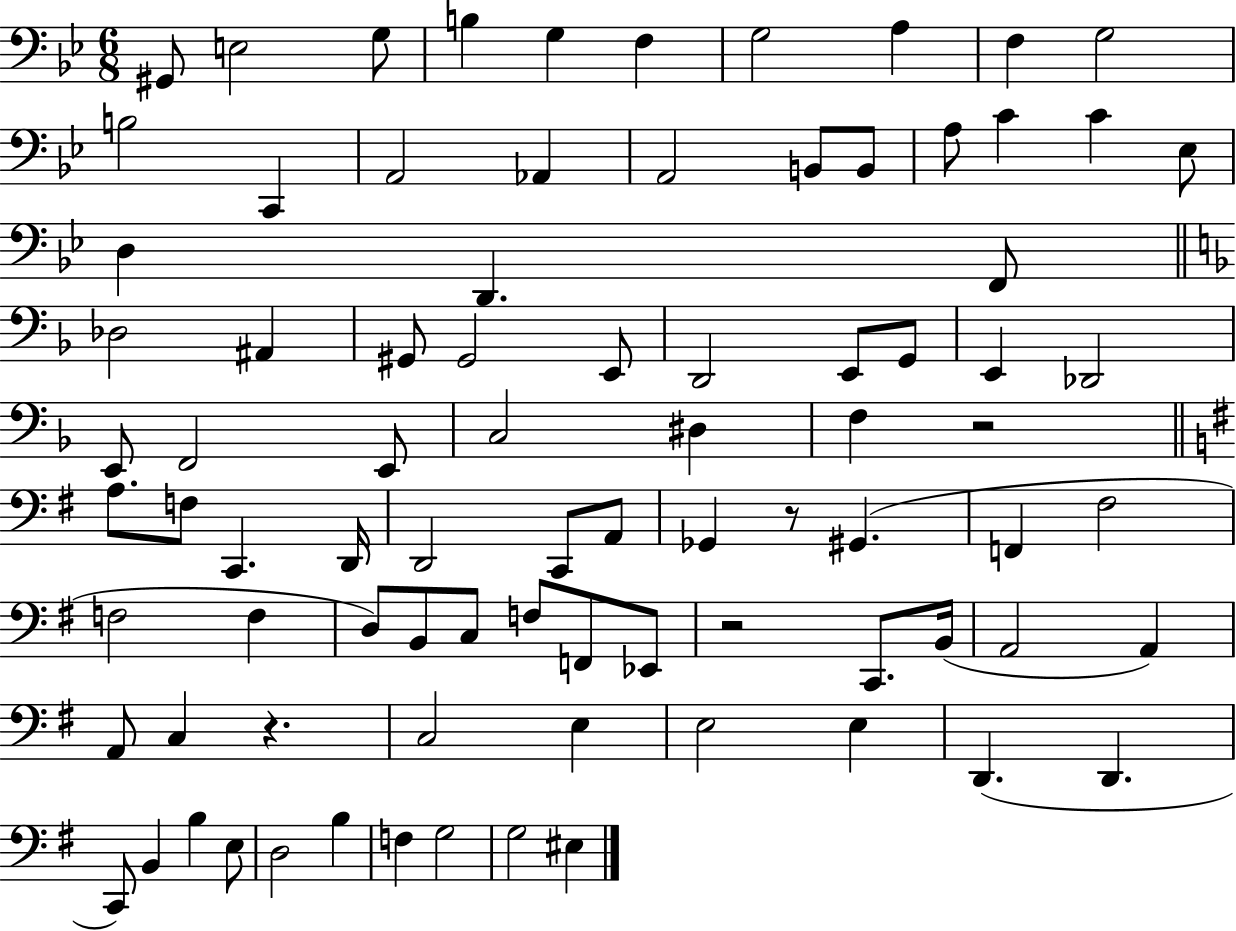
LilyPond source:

{
  \clef bass
  \numericTimeSignature
  \time 6/8
  \key bes \major
  gis,8 e2 g8 | b4 g4 f4 | g2 a4 | f4 g2 | \break b2 c,4 | a,2 aes,4 | a,2 b,8 b,8 | a8 c'4 c'4 ees8 | \break d4 d,4. f,8 | \bar "||" \break \key f \major des2 ais,4 | gis,8 gis,2 e,8 | d,2 e,8 g,8 | e,4 des,2 | \break e,8 f,2 e,8 | c2 dis4 | f4 r2 | \bar "||" \break \key g \major a8. f8 c,4. d,16 | d,2 c,8 a,8 | ges,4 r8 gis,4.( | f,4 fis2 | \break f2 f4 | d8) b,8 c8 f8 f,8 ees,8 | r2 c,8. b,16( | a,2 a,4) | \break a,8 c4 r4. | c2 e4 | e2 e4 | d,4.( d,4. | \break c,8) b,4 b4 e8 | d2 b4 | f4 g2 | g2 eis4 | \break \bar "|."
}